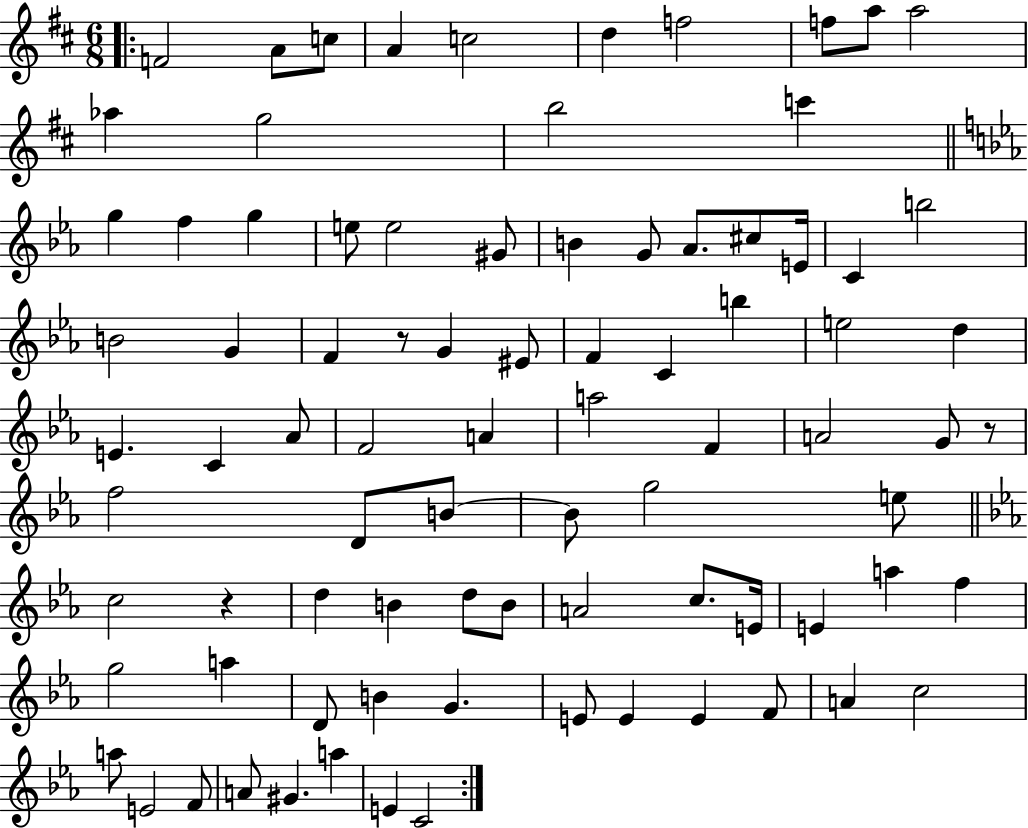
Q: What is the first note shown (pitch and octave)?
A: F4